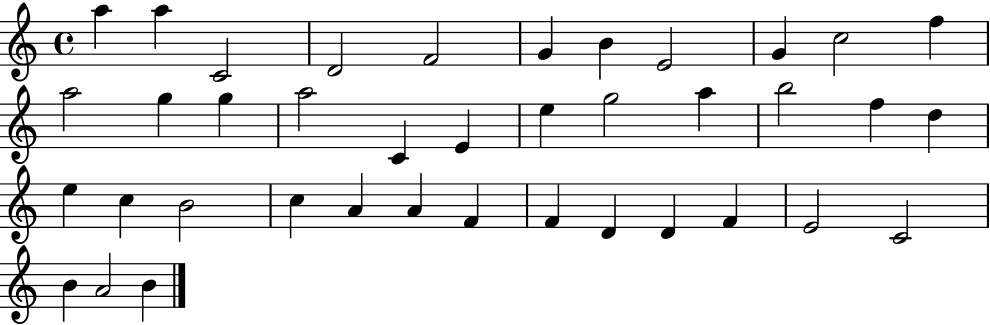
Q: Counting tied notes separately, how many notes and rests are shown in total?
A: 39